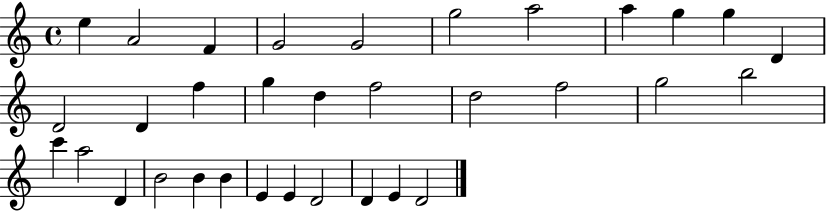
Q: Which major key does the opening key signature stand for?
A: C major